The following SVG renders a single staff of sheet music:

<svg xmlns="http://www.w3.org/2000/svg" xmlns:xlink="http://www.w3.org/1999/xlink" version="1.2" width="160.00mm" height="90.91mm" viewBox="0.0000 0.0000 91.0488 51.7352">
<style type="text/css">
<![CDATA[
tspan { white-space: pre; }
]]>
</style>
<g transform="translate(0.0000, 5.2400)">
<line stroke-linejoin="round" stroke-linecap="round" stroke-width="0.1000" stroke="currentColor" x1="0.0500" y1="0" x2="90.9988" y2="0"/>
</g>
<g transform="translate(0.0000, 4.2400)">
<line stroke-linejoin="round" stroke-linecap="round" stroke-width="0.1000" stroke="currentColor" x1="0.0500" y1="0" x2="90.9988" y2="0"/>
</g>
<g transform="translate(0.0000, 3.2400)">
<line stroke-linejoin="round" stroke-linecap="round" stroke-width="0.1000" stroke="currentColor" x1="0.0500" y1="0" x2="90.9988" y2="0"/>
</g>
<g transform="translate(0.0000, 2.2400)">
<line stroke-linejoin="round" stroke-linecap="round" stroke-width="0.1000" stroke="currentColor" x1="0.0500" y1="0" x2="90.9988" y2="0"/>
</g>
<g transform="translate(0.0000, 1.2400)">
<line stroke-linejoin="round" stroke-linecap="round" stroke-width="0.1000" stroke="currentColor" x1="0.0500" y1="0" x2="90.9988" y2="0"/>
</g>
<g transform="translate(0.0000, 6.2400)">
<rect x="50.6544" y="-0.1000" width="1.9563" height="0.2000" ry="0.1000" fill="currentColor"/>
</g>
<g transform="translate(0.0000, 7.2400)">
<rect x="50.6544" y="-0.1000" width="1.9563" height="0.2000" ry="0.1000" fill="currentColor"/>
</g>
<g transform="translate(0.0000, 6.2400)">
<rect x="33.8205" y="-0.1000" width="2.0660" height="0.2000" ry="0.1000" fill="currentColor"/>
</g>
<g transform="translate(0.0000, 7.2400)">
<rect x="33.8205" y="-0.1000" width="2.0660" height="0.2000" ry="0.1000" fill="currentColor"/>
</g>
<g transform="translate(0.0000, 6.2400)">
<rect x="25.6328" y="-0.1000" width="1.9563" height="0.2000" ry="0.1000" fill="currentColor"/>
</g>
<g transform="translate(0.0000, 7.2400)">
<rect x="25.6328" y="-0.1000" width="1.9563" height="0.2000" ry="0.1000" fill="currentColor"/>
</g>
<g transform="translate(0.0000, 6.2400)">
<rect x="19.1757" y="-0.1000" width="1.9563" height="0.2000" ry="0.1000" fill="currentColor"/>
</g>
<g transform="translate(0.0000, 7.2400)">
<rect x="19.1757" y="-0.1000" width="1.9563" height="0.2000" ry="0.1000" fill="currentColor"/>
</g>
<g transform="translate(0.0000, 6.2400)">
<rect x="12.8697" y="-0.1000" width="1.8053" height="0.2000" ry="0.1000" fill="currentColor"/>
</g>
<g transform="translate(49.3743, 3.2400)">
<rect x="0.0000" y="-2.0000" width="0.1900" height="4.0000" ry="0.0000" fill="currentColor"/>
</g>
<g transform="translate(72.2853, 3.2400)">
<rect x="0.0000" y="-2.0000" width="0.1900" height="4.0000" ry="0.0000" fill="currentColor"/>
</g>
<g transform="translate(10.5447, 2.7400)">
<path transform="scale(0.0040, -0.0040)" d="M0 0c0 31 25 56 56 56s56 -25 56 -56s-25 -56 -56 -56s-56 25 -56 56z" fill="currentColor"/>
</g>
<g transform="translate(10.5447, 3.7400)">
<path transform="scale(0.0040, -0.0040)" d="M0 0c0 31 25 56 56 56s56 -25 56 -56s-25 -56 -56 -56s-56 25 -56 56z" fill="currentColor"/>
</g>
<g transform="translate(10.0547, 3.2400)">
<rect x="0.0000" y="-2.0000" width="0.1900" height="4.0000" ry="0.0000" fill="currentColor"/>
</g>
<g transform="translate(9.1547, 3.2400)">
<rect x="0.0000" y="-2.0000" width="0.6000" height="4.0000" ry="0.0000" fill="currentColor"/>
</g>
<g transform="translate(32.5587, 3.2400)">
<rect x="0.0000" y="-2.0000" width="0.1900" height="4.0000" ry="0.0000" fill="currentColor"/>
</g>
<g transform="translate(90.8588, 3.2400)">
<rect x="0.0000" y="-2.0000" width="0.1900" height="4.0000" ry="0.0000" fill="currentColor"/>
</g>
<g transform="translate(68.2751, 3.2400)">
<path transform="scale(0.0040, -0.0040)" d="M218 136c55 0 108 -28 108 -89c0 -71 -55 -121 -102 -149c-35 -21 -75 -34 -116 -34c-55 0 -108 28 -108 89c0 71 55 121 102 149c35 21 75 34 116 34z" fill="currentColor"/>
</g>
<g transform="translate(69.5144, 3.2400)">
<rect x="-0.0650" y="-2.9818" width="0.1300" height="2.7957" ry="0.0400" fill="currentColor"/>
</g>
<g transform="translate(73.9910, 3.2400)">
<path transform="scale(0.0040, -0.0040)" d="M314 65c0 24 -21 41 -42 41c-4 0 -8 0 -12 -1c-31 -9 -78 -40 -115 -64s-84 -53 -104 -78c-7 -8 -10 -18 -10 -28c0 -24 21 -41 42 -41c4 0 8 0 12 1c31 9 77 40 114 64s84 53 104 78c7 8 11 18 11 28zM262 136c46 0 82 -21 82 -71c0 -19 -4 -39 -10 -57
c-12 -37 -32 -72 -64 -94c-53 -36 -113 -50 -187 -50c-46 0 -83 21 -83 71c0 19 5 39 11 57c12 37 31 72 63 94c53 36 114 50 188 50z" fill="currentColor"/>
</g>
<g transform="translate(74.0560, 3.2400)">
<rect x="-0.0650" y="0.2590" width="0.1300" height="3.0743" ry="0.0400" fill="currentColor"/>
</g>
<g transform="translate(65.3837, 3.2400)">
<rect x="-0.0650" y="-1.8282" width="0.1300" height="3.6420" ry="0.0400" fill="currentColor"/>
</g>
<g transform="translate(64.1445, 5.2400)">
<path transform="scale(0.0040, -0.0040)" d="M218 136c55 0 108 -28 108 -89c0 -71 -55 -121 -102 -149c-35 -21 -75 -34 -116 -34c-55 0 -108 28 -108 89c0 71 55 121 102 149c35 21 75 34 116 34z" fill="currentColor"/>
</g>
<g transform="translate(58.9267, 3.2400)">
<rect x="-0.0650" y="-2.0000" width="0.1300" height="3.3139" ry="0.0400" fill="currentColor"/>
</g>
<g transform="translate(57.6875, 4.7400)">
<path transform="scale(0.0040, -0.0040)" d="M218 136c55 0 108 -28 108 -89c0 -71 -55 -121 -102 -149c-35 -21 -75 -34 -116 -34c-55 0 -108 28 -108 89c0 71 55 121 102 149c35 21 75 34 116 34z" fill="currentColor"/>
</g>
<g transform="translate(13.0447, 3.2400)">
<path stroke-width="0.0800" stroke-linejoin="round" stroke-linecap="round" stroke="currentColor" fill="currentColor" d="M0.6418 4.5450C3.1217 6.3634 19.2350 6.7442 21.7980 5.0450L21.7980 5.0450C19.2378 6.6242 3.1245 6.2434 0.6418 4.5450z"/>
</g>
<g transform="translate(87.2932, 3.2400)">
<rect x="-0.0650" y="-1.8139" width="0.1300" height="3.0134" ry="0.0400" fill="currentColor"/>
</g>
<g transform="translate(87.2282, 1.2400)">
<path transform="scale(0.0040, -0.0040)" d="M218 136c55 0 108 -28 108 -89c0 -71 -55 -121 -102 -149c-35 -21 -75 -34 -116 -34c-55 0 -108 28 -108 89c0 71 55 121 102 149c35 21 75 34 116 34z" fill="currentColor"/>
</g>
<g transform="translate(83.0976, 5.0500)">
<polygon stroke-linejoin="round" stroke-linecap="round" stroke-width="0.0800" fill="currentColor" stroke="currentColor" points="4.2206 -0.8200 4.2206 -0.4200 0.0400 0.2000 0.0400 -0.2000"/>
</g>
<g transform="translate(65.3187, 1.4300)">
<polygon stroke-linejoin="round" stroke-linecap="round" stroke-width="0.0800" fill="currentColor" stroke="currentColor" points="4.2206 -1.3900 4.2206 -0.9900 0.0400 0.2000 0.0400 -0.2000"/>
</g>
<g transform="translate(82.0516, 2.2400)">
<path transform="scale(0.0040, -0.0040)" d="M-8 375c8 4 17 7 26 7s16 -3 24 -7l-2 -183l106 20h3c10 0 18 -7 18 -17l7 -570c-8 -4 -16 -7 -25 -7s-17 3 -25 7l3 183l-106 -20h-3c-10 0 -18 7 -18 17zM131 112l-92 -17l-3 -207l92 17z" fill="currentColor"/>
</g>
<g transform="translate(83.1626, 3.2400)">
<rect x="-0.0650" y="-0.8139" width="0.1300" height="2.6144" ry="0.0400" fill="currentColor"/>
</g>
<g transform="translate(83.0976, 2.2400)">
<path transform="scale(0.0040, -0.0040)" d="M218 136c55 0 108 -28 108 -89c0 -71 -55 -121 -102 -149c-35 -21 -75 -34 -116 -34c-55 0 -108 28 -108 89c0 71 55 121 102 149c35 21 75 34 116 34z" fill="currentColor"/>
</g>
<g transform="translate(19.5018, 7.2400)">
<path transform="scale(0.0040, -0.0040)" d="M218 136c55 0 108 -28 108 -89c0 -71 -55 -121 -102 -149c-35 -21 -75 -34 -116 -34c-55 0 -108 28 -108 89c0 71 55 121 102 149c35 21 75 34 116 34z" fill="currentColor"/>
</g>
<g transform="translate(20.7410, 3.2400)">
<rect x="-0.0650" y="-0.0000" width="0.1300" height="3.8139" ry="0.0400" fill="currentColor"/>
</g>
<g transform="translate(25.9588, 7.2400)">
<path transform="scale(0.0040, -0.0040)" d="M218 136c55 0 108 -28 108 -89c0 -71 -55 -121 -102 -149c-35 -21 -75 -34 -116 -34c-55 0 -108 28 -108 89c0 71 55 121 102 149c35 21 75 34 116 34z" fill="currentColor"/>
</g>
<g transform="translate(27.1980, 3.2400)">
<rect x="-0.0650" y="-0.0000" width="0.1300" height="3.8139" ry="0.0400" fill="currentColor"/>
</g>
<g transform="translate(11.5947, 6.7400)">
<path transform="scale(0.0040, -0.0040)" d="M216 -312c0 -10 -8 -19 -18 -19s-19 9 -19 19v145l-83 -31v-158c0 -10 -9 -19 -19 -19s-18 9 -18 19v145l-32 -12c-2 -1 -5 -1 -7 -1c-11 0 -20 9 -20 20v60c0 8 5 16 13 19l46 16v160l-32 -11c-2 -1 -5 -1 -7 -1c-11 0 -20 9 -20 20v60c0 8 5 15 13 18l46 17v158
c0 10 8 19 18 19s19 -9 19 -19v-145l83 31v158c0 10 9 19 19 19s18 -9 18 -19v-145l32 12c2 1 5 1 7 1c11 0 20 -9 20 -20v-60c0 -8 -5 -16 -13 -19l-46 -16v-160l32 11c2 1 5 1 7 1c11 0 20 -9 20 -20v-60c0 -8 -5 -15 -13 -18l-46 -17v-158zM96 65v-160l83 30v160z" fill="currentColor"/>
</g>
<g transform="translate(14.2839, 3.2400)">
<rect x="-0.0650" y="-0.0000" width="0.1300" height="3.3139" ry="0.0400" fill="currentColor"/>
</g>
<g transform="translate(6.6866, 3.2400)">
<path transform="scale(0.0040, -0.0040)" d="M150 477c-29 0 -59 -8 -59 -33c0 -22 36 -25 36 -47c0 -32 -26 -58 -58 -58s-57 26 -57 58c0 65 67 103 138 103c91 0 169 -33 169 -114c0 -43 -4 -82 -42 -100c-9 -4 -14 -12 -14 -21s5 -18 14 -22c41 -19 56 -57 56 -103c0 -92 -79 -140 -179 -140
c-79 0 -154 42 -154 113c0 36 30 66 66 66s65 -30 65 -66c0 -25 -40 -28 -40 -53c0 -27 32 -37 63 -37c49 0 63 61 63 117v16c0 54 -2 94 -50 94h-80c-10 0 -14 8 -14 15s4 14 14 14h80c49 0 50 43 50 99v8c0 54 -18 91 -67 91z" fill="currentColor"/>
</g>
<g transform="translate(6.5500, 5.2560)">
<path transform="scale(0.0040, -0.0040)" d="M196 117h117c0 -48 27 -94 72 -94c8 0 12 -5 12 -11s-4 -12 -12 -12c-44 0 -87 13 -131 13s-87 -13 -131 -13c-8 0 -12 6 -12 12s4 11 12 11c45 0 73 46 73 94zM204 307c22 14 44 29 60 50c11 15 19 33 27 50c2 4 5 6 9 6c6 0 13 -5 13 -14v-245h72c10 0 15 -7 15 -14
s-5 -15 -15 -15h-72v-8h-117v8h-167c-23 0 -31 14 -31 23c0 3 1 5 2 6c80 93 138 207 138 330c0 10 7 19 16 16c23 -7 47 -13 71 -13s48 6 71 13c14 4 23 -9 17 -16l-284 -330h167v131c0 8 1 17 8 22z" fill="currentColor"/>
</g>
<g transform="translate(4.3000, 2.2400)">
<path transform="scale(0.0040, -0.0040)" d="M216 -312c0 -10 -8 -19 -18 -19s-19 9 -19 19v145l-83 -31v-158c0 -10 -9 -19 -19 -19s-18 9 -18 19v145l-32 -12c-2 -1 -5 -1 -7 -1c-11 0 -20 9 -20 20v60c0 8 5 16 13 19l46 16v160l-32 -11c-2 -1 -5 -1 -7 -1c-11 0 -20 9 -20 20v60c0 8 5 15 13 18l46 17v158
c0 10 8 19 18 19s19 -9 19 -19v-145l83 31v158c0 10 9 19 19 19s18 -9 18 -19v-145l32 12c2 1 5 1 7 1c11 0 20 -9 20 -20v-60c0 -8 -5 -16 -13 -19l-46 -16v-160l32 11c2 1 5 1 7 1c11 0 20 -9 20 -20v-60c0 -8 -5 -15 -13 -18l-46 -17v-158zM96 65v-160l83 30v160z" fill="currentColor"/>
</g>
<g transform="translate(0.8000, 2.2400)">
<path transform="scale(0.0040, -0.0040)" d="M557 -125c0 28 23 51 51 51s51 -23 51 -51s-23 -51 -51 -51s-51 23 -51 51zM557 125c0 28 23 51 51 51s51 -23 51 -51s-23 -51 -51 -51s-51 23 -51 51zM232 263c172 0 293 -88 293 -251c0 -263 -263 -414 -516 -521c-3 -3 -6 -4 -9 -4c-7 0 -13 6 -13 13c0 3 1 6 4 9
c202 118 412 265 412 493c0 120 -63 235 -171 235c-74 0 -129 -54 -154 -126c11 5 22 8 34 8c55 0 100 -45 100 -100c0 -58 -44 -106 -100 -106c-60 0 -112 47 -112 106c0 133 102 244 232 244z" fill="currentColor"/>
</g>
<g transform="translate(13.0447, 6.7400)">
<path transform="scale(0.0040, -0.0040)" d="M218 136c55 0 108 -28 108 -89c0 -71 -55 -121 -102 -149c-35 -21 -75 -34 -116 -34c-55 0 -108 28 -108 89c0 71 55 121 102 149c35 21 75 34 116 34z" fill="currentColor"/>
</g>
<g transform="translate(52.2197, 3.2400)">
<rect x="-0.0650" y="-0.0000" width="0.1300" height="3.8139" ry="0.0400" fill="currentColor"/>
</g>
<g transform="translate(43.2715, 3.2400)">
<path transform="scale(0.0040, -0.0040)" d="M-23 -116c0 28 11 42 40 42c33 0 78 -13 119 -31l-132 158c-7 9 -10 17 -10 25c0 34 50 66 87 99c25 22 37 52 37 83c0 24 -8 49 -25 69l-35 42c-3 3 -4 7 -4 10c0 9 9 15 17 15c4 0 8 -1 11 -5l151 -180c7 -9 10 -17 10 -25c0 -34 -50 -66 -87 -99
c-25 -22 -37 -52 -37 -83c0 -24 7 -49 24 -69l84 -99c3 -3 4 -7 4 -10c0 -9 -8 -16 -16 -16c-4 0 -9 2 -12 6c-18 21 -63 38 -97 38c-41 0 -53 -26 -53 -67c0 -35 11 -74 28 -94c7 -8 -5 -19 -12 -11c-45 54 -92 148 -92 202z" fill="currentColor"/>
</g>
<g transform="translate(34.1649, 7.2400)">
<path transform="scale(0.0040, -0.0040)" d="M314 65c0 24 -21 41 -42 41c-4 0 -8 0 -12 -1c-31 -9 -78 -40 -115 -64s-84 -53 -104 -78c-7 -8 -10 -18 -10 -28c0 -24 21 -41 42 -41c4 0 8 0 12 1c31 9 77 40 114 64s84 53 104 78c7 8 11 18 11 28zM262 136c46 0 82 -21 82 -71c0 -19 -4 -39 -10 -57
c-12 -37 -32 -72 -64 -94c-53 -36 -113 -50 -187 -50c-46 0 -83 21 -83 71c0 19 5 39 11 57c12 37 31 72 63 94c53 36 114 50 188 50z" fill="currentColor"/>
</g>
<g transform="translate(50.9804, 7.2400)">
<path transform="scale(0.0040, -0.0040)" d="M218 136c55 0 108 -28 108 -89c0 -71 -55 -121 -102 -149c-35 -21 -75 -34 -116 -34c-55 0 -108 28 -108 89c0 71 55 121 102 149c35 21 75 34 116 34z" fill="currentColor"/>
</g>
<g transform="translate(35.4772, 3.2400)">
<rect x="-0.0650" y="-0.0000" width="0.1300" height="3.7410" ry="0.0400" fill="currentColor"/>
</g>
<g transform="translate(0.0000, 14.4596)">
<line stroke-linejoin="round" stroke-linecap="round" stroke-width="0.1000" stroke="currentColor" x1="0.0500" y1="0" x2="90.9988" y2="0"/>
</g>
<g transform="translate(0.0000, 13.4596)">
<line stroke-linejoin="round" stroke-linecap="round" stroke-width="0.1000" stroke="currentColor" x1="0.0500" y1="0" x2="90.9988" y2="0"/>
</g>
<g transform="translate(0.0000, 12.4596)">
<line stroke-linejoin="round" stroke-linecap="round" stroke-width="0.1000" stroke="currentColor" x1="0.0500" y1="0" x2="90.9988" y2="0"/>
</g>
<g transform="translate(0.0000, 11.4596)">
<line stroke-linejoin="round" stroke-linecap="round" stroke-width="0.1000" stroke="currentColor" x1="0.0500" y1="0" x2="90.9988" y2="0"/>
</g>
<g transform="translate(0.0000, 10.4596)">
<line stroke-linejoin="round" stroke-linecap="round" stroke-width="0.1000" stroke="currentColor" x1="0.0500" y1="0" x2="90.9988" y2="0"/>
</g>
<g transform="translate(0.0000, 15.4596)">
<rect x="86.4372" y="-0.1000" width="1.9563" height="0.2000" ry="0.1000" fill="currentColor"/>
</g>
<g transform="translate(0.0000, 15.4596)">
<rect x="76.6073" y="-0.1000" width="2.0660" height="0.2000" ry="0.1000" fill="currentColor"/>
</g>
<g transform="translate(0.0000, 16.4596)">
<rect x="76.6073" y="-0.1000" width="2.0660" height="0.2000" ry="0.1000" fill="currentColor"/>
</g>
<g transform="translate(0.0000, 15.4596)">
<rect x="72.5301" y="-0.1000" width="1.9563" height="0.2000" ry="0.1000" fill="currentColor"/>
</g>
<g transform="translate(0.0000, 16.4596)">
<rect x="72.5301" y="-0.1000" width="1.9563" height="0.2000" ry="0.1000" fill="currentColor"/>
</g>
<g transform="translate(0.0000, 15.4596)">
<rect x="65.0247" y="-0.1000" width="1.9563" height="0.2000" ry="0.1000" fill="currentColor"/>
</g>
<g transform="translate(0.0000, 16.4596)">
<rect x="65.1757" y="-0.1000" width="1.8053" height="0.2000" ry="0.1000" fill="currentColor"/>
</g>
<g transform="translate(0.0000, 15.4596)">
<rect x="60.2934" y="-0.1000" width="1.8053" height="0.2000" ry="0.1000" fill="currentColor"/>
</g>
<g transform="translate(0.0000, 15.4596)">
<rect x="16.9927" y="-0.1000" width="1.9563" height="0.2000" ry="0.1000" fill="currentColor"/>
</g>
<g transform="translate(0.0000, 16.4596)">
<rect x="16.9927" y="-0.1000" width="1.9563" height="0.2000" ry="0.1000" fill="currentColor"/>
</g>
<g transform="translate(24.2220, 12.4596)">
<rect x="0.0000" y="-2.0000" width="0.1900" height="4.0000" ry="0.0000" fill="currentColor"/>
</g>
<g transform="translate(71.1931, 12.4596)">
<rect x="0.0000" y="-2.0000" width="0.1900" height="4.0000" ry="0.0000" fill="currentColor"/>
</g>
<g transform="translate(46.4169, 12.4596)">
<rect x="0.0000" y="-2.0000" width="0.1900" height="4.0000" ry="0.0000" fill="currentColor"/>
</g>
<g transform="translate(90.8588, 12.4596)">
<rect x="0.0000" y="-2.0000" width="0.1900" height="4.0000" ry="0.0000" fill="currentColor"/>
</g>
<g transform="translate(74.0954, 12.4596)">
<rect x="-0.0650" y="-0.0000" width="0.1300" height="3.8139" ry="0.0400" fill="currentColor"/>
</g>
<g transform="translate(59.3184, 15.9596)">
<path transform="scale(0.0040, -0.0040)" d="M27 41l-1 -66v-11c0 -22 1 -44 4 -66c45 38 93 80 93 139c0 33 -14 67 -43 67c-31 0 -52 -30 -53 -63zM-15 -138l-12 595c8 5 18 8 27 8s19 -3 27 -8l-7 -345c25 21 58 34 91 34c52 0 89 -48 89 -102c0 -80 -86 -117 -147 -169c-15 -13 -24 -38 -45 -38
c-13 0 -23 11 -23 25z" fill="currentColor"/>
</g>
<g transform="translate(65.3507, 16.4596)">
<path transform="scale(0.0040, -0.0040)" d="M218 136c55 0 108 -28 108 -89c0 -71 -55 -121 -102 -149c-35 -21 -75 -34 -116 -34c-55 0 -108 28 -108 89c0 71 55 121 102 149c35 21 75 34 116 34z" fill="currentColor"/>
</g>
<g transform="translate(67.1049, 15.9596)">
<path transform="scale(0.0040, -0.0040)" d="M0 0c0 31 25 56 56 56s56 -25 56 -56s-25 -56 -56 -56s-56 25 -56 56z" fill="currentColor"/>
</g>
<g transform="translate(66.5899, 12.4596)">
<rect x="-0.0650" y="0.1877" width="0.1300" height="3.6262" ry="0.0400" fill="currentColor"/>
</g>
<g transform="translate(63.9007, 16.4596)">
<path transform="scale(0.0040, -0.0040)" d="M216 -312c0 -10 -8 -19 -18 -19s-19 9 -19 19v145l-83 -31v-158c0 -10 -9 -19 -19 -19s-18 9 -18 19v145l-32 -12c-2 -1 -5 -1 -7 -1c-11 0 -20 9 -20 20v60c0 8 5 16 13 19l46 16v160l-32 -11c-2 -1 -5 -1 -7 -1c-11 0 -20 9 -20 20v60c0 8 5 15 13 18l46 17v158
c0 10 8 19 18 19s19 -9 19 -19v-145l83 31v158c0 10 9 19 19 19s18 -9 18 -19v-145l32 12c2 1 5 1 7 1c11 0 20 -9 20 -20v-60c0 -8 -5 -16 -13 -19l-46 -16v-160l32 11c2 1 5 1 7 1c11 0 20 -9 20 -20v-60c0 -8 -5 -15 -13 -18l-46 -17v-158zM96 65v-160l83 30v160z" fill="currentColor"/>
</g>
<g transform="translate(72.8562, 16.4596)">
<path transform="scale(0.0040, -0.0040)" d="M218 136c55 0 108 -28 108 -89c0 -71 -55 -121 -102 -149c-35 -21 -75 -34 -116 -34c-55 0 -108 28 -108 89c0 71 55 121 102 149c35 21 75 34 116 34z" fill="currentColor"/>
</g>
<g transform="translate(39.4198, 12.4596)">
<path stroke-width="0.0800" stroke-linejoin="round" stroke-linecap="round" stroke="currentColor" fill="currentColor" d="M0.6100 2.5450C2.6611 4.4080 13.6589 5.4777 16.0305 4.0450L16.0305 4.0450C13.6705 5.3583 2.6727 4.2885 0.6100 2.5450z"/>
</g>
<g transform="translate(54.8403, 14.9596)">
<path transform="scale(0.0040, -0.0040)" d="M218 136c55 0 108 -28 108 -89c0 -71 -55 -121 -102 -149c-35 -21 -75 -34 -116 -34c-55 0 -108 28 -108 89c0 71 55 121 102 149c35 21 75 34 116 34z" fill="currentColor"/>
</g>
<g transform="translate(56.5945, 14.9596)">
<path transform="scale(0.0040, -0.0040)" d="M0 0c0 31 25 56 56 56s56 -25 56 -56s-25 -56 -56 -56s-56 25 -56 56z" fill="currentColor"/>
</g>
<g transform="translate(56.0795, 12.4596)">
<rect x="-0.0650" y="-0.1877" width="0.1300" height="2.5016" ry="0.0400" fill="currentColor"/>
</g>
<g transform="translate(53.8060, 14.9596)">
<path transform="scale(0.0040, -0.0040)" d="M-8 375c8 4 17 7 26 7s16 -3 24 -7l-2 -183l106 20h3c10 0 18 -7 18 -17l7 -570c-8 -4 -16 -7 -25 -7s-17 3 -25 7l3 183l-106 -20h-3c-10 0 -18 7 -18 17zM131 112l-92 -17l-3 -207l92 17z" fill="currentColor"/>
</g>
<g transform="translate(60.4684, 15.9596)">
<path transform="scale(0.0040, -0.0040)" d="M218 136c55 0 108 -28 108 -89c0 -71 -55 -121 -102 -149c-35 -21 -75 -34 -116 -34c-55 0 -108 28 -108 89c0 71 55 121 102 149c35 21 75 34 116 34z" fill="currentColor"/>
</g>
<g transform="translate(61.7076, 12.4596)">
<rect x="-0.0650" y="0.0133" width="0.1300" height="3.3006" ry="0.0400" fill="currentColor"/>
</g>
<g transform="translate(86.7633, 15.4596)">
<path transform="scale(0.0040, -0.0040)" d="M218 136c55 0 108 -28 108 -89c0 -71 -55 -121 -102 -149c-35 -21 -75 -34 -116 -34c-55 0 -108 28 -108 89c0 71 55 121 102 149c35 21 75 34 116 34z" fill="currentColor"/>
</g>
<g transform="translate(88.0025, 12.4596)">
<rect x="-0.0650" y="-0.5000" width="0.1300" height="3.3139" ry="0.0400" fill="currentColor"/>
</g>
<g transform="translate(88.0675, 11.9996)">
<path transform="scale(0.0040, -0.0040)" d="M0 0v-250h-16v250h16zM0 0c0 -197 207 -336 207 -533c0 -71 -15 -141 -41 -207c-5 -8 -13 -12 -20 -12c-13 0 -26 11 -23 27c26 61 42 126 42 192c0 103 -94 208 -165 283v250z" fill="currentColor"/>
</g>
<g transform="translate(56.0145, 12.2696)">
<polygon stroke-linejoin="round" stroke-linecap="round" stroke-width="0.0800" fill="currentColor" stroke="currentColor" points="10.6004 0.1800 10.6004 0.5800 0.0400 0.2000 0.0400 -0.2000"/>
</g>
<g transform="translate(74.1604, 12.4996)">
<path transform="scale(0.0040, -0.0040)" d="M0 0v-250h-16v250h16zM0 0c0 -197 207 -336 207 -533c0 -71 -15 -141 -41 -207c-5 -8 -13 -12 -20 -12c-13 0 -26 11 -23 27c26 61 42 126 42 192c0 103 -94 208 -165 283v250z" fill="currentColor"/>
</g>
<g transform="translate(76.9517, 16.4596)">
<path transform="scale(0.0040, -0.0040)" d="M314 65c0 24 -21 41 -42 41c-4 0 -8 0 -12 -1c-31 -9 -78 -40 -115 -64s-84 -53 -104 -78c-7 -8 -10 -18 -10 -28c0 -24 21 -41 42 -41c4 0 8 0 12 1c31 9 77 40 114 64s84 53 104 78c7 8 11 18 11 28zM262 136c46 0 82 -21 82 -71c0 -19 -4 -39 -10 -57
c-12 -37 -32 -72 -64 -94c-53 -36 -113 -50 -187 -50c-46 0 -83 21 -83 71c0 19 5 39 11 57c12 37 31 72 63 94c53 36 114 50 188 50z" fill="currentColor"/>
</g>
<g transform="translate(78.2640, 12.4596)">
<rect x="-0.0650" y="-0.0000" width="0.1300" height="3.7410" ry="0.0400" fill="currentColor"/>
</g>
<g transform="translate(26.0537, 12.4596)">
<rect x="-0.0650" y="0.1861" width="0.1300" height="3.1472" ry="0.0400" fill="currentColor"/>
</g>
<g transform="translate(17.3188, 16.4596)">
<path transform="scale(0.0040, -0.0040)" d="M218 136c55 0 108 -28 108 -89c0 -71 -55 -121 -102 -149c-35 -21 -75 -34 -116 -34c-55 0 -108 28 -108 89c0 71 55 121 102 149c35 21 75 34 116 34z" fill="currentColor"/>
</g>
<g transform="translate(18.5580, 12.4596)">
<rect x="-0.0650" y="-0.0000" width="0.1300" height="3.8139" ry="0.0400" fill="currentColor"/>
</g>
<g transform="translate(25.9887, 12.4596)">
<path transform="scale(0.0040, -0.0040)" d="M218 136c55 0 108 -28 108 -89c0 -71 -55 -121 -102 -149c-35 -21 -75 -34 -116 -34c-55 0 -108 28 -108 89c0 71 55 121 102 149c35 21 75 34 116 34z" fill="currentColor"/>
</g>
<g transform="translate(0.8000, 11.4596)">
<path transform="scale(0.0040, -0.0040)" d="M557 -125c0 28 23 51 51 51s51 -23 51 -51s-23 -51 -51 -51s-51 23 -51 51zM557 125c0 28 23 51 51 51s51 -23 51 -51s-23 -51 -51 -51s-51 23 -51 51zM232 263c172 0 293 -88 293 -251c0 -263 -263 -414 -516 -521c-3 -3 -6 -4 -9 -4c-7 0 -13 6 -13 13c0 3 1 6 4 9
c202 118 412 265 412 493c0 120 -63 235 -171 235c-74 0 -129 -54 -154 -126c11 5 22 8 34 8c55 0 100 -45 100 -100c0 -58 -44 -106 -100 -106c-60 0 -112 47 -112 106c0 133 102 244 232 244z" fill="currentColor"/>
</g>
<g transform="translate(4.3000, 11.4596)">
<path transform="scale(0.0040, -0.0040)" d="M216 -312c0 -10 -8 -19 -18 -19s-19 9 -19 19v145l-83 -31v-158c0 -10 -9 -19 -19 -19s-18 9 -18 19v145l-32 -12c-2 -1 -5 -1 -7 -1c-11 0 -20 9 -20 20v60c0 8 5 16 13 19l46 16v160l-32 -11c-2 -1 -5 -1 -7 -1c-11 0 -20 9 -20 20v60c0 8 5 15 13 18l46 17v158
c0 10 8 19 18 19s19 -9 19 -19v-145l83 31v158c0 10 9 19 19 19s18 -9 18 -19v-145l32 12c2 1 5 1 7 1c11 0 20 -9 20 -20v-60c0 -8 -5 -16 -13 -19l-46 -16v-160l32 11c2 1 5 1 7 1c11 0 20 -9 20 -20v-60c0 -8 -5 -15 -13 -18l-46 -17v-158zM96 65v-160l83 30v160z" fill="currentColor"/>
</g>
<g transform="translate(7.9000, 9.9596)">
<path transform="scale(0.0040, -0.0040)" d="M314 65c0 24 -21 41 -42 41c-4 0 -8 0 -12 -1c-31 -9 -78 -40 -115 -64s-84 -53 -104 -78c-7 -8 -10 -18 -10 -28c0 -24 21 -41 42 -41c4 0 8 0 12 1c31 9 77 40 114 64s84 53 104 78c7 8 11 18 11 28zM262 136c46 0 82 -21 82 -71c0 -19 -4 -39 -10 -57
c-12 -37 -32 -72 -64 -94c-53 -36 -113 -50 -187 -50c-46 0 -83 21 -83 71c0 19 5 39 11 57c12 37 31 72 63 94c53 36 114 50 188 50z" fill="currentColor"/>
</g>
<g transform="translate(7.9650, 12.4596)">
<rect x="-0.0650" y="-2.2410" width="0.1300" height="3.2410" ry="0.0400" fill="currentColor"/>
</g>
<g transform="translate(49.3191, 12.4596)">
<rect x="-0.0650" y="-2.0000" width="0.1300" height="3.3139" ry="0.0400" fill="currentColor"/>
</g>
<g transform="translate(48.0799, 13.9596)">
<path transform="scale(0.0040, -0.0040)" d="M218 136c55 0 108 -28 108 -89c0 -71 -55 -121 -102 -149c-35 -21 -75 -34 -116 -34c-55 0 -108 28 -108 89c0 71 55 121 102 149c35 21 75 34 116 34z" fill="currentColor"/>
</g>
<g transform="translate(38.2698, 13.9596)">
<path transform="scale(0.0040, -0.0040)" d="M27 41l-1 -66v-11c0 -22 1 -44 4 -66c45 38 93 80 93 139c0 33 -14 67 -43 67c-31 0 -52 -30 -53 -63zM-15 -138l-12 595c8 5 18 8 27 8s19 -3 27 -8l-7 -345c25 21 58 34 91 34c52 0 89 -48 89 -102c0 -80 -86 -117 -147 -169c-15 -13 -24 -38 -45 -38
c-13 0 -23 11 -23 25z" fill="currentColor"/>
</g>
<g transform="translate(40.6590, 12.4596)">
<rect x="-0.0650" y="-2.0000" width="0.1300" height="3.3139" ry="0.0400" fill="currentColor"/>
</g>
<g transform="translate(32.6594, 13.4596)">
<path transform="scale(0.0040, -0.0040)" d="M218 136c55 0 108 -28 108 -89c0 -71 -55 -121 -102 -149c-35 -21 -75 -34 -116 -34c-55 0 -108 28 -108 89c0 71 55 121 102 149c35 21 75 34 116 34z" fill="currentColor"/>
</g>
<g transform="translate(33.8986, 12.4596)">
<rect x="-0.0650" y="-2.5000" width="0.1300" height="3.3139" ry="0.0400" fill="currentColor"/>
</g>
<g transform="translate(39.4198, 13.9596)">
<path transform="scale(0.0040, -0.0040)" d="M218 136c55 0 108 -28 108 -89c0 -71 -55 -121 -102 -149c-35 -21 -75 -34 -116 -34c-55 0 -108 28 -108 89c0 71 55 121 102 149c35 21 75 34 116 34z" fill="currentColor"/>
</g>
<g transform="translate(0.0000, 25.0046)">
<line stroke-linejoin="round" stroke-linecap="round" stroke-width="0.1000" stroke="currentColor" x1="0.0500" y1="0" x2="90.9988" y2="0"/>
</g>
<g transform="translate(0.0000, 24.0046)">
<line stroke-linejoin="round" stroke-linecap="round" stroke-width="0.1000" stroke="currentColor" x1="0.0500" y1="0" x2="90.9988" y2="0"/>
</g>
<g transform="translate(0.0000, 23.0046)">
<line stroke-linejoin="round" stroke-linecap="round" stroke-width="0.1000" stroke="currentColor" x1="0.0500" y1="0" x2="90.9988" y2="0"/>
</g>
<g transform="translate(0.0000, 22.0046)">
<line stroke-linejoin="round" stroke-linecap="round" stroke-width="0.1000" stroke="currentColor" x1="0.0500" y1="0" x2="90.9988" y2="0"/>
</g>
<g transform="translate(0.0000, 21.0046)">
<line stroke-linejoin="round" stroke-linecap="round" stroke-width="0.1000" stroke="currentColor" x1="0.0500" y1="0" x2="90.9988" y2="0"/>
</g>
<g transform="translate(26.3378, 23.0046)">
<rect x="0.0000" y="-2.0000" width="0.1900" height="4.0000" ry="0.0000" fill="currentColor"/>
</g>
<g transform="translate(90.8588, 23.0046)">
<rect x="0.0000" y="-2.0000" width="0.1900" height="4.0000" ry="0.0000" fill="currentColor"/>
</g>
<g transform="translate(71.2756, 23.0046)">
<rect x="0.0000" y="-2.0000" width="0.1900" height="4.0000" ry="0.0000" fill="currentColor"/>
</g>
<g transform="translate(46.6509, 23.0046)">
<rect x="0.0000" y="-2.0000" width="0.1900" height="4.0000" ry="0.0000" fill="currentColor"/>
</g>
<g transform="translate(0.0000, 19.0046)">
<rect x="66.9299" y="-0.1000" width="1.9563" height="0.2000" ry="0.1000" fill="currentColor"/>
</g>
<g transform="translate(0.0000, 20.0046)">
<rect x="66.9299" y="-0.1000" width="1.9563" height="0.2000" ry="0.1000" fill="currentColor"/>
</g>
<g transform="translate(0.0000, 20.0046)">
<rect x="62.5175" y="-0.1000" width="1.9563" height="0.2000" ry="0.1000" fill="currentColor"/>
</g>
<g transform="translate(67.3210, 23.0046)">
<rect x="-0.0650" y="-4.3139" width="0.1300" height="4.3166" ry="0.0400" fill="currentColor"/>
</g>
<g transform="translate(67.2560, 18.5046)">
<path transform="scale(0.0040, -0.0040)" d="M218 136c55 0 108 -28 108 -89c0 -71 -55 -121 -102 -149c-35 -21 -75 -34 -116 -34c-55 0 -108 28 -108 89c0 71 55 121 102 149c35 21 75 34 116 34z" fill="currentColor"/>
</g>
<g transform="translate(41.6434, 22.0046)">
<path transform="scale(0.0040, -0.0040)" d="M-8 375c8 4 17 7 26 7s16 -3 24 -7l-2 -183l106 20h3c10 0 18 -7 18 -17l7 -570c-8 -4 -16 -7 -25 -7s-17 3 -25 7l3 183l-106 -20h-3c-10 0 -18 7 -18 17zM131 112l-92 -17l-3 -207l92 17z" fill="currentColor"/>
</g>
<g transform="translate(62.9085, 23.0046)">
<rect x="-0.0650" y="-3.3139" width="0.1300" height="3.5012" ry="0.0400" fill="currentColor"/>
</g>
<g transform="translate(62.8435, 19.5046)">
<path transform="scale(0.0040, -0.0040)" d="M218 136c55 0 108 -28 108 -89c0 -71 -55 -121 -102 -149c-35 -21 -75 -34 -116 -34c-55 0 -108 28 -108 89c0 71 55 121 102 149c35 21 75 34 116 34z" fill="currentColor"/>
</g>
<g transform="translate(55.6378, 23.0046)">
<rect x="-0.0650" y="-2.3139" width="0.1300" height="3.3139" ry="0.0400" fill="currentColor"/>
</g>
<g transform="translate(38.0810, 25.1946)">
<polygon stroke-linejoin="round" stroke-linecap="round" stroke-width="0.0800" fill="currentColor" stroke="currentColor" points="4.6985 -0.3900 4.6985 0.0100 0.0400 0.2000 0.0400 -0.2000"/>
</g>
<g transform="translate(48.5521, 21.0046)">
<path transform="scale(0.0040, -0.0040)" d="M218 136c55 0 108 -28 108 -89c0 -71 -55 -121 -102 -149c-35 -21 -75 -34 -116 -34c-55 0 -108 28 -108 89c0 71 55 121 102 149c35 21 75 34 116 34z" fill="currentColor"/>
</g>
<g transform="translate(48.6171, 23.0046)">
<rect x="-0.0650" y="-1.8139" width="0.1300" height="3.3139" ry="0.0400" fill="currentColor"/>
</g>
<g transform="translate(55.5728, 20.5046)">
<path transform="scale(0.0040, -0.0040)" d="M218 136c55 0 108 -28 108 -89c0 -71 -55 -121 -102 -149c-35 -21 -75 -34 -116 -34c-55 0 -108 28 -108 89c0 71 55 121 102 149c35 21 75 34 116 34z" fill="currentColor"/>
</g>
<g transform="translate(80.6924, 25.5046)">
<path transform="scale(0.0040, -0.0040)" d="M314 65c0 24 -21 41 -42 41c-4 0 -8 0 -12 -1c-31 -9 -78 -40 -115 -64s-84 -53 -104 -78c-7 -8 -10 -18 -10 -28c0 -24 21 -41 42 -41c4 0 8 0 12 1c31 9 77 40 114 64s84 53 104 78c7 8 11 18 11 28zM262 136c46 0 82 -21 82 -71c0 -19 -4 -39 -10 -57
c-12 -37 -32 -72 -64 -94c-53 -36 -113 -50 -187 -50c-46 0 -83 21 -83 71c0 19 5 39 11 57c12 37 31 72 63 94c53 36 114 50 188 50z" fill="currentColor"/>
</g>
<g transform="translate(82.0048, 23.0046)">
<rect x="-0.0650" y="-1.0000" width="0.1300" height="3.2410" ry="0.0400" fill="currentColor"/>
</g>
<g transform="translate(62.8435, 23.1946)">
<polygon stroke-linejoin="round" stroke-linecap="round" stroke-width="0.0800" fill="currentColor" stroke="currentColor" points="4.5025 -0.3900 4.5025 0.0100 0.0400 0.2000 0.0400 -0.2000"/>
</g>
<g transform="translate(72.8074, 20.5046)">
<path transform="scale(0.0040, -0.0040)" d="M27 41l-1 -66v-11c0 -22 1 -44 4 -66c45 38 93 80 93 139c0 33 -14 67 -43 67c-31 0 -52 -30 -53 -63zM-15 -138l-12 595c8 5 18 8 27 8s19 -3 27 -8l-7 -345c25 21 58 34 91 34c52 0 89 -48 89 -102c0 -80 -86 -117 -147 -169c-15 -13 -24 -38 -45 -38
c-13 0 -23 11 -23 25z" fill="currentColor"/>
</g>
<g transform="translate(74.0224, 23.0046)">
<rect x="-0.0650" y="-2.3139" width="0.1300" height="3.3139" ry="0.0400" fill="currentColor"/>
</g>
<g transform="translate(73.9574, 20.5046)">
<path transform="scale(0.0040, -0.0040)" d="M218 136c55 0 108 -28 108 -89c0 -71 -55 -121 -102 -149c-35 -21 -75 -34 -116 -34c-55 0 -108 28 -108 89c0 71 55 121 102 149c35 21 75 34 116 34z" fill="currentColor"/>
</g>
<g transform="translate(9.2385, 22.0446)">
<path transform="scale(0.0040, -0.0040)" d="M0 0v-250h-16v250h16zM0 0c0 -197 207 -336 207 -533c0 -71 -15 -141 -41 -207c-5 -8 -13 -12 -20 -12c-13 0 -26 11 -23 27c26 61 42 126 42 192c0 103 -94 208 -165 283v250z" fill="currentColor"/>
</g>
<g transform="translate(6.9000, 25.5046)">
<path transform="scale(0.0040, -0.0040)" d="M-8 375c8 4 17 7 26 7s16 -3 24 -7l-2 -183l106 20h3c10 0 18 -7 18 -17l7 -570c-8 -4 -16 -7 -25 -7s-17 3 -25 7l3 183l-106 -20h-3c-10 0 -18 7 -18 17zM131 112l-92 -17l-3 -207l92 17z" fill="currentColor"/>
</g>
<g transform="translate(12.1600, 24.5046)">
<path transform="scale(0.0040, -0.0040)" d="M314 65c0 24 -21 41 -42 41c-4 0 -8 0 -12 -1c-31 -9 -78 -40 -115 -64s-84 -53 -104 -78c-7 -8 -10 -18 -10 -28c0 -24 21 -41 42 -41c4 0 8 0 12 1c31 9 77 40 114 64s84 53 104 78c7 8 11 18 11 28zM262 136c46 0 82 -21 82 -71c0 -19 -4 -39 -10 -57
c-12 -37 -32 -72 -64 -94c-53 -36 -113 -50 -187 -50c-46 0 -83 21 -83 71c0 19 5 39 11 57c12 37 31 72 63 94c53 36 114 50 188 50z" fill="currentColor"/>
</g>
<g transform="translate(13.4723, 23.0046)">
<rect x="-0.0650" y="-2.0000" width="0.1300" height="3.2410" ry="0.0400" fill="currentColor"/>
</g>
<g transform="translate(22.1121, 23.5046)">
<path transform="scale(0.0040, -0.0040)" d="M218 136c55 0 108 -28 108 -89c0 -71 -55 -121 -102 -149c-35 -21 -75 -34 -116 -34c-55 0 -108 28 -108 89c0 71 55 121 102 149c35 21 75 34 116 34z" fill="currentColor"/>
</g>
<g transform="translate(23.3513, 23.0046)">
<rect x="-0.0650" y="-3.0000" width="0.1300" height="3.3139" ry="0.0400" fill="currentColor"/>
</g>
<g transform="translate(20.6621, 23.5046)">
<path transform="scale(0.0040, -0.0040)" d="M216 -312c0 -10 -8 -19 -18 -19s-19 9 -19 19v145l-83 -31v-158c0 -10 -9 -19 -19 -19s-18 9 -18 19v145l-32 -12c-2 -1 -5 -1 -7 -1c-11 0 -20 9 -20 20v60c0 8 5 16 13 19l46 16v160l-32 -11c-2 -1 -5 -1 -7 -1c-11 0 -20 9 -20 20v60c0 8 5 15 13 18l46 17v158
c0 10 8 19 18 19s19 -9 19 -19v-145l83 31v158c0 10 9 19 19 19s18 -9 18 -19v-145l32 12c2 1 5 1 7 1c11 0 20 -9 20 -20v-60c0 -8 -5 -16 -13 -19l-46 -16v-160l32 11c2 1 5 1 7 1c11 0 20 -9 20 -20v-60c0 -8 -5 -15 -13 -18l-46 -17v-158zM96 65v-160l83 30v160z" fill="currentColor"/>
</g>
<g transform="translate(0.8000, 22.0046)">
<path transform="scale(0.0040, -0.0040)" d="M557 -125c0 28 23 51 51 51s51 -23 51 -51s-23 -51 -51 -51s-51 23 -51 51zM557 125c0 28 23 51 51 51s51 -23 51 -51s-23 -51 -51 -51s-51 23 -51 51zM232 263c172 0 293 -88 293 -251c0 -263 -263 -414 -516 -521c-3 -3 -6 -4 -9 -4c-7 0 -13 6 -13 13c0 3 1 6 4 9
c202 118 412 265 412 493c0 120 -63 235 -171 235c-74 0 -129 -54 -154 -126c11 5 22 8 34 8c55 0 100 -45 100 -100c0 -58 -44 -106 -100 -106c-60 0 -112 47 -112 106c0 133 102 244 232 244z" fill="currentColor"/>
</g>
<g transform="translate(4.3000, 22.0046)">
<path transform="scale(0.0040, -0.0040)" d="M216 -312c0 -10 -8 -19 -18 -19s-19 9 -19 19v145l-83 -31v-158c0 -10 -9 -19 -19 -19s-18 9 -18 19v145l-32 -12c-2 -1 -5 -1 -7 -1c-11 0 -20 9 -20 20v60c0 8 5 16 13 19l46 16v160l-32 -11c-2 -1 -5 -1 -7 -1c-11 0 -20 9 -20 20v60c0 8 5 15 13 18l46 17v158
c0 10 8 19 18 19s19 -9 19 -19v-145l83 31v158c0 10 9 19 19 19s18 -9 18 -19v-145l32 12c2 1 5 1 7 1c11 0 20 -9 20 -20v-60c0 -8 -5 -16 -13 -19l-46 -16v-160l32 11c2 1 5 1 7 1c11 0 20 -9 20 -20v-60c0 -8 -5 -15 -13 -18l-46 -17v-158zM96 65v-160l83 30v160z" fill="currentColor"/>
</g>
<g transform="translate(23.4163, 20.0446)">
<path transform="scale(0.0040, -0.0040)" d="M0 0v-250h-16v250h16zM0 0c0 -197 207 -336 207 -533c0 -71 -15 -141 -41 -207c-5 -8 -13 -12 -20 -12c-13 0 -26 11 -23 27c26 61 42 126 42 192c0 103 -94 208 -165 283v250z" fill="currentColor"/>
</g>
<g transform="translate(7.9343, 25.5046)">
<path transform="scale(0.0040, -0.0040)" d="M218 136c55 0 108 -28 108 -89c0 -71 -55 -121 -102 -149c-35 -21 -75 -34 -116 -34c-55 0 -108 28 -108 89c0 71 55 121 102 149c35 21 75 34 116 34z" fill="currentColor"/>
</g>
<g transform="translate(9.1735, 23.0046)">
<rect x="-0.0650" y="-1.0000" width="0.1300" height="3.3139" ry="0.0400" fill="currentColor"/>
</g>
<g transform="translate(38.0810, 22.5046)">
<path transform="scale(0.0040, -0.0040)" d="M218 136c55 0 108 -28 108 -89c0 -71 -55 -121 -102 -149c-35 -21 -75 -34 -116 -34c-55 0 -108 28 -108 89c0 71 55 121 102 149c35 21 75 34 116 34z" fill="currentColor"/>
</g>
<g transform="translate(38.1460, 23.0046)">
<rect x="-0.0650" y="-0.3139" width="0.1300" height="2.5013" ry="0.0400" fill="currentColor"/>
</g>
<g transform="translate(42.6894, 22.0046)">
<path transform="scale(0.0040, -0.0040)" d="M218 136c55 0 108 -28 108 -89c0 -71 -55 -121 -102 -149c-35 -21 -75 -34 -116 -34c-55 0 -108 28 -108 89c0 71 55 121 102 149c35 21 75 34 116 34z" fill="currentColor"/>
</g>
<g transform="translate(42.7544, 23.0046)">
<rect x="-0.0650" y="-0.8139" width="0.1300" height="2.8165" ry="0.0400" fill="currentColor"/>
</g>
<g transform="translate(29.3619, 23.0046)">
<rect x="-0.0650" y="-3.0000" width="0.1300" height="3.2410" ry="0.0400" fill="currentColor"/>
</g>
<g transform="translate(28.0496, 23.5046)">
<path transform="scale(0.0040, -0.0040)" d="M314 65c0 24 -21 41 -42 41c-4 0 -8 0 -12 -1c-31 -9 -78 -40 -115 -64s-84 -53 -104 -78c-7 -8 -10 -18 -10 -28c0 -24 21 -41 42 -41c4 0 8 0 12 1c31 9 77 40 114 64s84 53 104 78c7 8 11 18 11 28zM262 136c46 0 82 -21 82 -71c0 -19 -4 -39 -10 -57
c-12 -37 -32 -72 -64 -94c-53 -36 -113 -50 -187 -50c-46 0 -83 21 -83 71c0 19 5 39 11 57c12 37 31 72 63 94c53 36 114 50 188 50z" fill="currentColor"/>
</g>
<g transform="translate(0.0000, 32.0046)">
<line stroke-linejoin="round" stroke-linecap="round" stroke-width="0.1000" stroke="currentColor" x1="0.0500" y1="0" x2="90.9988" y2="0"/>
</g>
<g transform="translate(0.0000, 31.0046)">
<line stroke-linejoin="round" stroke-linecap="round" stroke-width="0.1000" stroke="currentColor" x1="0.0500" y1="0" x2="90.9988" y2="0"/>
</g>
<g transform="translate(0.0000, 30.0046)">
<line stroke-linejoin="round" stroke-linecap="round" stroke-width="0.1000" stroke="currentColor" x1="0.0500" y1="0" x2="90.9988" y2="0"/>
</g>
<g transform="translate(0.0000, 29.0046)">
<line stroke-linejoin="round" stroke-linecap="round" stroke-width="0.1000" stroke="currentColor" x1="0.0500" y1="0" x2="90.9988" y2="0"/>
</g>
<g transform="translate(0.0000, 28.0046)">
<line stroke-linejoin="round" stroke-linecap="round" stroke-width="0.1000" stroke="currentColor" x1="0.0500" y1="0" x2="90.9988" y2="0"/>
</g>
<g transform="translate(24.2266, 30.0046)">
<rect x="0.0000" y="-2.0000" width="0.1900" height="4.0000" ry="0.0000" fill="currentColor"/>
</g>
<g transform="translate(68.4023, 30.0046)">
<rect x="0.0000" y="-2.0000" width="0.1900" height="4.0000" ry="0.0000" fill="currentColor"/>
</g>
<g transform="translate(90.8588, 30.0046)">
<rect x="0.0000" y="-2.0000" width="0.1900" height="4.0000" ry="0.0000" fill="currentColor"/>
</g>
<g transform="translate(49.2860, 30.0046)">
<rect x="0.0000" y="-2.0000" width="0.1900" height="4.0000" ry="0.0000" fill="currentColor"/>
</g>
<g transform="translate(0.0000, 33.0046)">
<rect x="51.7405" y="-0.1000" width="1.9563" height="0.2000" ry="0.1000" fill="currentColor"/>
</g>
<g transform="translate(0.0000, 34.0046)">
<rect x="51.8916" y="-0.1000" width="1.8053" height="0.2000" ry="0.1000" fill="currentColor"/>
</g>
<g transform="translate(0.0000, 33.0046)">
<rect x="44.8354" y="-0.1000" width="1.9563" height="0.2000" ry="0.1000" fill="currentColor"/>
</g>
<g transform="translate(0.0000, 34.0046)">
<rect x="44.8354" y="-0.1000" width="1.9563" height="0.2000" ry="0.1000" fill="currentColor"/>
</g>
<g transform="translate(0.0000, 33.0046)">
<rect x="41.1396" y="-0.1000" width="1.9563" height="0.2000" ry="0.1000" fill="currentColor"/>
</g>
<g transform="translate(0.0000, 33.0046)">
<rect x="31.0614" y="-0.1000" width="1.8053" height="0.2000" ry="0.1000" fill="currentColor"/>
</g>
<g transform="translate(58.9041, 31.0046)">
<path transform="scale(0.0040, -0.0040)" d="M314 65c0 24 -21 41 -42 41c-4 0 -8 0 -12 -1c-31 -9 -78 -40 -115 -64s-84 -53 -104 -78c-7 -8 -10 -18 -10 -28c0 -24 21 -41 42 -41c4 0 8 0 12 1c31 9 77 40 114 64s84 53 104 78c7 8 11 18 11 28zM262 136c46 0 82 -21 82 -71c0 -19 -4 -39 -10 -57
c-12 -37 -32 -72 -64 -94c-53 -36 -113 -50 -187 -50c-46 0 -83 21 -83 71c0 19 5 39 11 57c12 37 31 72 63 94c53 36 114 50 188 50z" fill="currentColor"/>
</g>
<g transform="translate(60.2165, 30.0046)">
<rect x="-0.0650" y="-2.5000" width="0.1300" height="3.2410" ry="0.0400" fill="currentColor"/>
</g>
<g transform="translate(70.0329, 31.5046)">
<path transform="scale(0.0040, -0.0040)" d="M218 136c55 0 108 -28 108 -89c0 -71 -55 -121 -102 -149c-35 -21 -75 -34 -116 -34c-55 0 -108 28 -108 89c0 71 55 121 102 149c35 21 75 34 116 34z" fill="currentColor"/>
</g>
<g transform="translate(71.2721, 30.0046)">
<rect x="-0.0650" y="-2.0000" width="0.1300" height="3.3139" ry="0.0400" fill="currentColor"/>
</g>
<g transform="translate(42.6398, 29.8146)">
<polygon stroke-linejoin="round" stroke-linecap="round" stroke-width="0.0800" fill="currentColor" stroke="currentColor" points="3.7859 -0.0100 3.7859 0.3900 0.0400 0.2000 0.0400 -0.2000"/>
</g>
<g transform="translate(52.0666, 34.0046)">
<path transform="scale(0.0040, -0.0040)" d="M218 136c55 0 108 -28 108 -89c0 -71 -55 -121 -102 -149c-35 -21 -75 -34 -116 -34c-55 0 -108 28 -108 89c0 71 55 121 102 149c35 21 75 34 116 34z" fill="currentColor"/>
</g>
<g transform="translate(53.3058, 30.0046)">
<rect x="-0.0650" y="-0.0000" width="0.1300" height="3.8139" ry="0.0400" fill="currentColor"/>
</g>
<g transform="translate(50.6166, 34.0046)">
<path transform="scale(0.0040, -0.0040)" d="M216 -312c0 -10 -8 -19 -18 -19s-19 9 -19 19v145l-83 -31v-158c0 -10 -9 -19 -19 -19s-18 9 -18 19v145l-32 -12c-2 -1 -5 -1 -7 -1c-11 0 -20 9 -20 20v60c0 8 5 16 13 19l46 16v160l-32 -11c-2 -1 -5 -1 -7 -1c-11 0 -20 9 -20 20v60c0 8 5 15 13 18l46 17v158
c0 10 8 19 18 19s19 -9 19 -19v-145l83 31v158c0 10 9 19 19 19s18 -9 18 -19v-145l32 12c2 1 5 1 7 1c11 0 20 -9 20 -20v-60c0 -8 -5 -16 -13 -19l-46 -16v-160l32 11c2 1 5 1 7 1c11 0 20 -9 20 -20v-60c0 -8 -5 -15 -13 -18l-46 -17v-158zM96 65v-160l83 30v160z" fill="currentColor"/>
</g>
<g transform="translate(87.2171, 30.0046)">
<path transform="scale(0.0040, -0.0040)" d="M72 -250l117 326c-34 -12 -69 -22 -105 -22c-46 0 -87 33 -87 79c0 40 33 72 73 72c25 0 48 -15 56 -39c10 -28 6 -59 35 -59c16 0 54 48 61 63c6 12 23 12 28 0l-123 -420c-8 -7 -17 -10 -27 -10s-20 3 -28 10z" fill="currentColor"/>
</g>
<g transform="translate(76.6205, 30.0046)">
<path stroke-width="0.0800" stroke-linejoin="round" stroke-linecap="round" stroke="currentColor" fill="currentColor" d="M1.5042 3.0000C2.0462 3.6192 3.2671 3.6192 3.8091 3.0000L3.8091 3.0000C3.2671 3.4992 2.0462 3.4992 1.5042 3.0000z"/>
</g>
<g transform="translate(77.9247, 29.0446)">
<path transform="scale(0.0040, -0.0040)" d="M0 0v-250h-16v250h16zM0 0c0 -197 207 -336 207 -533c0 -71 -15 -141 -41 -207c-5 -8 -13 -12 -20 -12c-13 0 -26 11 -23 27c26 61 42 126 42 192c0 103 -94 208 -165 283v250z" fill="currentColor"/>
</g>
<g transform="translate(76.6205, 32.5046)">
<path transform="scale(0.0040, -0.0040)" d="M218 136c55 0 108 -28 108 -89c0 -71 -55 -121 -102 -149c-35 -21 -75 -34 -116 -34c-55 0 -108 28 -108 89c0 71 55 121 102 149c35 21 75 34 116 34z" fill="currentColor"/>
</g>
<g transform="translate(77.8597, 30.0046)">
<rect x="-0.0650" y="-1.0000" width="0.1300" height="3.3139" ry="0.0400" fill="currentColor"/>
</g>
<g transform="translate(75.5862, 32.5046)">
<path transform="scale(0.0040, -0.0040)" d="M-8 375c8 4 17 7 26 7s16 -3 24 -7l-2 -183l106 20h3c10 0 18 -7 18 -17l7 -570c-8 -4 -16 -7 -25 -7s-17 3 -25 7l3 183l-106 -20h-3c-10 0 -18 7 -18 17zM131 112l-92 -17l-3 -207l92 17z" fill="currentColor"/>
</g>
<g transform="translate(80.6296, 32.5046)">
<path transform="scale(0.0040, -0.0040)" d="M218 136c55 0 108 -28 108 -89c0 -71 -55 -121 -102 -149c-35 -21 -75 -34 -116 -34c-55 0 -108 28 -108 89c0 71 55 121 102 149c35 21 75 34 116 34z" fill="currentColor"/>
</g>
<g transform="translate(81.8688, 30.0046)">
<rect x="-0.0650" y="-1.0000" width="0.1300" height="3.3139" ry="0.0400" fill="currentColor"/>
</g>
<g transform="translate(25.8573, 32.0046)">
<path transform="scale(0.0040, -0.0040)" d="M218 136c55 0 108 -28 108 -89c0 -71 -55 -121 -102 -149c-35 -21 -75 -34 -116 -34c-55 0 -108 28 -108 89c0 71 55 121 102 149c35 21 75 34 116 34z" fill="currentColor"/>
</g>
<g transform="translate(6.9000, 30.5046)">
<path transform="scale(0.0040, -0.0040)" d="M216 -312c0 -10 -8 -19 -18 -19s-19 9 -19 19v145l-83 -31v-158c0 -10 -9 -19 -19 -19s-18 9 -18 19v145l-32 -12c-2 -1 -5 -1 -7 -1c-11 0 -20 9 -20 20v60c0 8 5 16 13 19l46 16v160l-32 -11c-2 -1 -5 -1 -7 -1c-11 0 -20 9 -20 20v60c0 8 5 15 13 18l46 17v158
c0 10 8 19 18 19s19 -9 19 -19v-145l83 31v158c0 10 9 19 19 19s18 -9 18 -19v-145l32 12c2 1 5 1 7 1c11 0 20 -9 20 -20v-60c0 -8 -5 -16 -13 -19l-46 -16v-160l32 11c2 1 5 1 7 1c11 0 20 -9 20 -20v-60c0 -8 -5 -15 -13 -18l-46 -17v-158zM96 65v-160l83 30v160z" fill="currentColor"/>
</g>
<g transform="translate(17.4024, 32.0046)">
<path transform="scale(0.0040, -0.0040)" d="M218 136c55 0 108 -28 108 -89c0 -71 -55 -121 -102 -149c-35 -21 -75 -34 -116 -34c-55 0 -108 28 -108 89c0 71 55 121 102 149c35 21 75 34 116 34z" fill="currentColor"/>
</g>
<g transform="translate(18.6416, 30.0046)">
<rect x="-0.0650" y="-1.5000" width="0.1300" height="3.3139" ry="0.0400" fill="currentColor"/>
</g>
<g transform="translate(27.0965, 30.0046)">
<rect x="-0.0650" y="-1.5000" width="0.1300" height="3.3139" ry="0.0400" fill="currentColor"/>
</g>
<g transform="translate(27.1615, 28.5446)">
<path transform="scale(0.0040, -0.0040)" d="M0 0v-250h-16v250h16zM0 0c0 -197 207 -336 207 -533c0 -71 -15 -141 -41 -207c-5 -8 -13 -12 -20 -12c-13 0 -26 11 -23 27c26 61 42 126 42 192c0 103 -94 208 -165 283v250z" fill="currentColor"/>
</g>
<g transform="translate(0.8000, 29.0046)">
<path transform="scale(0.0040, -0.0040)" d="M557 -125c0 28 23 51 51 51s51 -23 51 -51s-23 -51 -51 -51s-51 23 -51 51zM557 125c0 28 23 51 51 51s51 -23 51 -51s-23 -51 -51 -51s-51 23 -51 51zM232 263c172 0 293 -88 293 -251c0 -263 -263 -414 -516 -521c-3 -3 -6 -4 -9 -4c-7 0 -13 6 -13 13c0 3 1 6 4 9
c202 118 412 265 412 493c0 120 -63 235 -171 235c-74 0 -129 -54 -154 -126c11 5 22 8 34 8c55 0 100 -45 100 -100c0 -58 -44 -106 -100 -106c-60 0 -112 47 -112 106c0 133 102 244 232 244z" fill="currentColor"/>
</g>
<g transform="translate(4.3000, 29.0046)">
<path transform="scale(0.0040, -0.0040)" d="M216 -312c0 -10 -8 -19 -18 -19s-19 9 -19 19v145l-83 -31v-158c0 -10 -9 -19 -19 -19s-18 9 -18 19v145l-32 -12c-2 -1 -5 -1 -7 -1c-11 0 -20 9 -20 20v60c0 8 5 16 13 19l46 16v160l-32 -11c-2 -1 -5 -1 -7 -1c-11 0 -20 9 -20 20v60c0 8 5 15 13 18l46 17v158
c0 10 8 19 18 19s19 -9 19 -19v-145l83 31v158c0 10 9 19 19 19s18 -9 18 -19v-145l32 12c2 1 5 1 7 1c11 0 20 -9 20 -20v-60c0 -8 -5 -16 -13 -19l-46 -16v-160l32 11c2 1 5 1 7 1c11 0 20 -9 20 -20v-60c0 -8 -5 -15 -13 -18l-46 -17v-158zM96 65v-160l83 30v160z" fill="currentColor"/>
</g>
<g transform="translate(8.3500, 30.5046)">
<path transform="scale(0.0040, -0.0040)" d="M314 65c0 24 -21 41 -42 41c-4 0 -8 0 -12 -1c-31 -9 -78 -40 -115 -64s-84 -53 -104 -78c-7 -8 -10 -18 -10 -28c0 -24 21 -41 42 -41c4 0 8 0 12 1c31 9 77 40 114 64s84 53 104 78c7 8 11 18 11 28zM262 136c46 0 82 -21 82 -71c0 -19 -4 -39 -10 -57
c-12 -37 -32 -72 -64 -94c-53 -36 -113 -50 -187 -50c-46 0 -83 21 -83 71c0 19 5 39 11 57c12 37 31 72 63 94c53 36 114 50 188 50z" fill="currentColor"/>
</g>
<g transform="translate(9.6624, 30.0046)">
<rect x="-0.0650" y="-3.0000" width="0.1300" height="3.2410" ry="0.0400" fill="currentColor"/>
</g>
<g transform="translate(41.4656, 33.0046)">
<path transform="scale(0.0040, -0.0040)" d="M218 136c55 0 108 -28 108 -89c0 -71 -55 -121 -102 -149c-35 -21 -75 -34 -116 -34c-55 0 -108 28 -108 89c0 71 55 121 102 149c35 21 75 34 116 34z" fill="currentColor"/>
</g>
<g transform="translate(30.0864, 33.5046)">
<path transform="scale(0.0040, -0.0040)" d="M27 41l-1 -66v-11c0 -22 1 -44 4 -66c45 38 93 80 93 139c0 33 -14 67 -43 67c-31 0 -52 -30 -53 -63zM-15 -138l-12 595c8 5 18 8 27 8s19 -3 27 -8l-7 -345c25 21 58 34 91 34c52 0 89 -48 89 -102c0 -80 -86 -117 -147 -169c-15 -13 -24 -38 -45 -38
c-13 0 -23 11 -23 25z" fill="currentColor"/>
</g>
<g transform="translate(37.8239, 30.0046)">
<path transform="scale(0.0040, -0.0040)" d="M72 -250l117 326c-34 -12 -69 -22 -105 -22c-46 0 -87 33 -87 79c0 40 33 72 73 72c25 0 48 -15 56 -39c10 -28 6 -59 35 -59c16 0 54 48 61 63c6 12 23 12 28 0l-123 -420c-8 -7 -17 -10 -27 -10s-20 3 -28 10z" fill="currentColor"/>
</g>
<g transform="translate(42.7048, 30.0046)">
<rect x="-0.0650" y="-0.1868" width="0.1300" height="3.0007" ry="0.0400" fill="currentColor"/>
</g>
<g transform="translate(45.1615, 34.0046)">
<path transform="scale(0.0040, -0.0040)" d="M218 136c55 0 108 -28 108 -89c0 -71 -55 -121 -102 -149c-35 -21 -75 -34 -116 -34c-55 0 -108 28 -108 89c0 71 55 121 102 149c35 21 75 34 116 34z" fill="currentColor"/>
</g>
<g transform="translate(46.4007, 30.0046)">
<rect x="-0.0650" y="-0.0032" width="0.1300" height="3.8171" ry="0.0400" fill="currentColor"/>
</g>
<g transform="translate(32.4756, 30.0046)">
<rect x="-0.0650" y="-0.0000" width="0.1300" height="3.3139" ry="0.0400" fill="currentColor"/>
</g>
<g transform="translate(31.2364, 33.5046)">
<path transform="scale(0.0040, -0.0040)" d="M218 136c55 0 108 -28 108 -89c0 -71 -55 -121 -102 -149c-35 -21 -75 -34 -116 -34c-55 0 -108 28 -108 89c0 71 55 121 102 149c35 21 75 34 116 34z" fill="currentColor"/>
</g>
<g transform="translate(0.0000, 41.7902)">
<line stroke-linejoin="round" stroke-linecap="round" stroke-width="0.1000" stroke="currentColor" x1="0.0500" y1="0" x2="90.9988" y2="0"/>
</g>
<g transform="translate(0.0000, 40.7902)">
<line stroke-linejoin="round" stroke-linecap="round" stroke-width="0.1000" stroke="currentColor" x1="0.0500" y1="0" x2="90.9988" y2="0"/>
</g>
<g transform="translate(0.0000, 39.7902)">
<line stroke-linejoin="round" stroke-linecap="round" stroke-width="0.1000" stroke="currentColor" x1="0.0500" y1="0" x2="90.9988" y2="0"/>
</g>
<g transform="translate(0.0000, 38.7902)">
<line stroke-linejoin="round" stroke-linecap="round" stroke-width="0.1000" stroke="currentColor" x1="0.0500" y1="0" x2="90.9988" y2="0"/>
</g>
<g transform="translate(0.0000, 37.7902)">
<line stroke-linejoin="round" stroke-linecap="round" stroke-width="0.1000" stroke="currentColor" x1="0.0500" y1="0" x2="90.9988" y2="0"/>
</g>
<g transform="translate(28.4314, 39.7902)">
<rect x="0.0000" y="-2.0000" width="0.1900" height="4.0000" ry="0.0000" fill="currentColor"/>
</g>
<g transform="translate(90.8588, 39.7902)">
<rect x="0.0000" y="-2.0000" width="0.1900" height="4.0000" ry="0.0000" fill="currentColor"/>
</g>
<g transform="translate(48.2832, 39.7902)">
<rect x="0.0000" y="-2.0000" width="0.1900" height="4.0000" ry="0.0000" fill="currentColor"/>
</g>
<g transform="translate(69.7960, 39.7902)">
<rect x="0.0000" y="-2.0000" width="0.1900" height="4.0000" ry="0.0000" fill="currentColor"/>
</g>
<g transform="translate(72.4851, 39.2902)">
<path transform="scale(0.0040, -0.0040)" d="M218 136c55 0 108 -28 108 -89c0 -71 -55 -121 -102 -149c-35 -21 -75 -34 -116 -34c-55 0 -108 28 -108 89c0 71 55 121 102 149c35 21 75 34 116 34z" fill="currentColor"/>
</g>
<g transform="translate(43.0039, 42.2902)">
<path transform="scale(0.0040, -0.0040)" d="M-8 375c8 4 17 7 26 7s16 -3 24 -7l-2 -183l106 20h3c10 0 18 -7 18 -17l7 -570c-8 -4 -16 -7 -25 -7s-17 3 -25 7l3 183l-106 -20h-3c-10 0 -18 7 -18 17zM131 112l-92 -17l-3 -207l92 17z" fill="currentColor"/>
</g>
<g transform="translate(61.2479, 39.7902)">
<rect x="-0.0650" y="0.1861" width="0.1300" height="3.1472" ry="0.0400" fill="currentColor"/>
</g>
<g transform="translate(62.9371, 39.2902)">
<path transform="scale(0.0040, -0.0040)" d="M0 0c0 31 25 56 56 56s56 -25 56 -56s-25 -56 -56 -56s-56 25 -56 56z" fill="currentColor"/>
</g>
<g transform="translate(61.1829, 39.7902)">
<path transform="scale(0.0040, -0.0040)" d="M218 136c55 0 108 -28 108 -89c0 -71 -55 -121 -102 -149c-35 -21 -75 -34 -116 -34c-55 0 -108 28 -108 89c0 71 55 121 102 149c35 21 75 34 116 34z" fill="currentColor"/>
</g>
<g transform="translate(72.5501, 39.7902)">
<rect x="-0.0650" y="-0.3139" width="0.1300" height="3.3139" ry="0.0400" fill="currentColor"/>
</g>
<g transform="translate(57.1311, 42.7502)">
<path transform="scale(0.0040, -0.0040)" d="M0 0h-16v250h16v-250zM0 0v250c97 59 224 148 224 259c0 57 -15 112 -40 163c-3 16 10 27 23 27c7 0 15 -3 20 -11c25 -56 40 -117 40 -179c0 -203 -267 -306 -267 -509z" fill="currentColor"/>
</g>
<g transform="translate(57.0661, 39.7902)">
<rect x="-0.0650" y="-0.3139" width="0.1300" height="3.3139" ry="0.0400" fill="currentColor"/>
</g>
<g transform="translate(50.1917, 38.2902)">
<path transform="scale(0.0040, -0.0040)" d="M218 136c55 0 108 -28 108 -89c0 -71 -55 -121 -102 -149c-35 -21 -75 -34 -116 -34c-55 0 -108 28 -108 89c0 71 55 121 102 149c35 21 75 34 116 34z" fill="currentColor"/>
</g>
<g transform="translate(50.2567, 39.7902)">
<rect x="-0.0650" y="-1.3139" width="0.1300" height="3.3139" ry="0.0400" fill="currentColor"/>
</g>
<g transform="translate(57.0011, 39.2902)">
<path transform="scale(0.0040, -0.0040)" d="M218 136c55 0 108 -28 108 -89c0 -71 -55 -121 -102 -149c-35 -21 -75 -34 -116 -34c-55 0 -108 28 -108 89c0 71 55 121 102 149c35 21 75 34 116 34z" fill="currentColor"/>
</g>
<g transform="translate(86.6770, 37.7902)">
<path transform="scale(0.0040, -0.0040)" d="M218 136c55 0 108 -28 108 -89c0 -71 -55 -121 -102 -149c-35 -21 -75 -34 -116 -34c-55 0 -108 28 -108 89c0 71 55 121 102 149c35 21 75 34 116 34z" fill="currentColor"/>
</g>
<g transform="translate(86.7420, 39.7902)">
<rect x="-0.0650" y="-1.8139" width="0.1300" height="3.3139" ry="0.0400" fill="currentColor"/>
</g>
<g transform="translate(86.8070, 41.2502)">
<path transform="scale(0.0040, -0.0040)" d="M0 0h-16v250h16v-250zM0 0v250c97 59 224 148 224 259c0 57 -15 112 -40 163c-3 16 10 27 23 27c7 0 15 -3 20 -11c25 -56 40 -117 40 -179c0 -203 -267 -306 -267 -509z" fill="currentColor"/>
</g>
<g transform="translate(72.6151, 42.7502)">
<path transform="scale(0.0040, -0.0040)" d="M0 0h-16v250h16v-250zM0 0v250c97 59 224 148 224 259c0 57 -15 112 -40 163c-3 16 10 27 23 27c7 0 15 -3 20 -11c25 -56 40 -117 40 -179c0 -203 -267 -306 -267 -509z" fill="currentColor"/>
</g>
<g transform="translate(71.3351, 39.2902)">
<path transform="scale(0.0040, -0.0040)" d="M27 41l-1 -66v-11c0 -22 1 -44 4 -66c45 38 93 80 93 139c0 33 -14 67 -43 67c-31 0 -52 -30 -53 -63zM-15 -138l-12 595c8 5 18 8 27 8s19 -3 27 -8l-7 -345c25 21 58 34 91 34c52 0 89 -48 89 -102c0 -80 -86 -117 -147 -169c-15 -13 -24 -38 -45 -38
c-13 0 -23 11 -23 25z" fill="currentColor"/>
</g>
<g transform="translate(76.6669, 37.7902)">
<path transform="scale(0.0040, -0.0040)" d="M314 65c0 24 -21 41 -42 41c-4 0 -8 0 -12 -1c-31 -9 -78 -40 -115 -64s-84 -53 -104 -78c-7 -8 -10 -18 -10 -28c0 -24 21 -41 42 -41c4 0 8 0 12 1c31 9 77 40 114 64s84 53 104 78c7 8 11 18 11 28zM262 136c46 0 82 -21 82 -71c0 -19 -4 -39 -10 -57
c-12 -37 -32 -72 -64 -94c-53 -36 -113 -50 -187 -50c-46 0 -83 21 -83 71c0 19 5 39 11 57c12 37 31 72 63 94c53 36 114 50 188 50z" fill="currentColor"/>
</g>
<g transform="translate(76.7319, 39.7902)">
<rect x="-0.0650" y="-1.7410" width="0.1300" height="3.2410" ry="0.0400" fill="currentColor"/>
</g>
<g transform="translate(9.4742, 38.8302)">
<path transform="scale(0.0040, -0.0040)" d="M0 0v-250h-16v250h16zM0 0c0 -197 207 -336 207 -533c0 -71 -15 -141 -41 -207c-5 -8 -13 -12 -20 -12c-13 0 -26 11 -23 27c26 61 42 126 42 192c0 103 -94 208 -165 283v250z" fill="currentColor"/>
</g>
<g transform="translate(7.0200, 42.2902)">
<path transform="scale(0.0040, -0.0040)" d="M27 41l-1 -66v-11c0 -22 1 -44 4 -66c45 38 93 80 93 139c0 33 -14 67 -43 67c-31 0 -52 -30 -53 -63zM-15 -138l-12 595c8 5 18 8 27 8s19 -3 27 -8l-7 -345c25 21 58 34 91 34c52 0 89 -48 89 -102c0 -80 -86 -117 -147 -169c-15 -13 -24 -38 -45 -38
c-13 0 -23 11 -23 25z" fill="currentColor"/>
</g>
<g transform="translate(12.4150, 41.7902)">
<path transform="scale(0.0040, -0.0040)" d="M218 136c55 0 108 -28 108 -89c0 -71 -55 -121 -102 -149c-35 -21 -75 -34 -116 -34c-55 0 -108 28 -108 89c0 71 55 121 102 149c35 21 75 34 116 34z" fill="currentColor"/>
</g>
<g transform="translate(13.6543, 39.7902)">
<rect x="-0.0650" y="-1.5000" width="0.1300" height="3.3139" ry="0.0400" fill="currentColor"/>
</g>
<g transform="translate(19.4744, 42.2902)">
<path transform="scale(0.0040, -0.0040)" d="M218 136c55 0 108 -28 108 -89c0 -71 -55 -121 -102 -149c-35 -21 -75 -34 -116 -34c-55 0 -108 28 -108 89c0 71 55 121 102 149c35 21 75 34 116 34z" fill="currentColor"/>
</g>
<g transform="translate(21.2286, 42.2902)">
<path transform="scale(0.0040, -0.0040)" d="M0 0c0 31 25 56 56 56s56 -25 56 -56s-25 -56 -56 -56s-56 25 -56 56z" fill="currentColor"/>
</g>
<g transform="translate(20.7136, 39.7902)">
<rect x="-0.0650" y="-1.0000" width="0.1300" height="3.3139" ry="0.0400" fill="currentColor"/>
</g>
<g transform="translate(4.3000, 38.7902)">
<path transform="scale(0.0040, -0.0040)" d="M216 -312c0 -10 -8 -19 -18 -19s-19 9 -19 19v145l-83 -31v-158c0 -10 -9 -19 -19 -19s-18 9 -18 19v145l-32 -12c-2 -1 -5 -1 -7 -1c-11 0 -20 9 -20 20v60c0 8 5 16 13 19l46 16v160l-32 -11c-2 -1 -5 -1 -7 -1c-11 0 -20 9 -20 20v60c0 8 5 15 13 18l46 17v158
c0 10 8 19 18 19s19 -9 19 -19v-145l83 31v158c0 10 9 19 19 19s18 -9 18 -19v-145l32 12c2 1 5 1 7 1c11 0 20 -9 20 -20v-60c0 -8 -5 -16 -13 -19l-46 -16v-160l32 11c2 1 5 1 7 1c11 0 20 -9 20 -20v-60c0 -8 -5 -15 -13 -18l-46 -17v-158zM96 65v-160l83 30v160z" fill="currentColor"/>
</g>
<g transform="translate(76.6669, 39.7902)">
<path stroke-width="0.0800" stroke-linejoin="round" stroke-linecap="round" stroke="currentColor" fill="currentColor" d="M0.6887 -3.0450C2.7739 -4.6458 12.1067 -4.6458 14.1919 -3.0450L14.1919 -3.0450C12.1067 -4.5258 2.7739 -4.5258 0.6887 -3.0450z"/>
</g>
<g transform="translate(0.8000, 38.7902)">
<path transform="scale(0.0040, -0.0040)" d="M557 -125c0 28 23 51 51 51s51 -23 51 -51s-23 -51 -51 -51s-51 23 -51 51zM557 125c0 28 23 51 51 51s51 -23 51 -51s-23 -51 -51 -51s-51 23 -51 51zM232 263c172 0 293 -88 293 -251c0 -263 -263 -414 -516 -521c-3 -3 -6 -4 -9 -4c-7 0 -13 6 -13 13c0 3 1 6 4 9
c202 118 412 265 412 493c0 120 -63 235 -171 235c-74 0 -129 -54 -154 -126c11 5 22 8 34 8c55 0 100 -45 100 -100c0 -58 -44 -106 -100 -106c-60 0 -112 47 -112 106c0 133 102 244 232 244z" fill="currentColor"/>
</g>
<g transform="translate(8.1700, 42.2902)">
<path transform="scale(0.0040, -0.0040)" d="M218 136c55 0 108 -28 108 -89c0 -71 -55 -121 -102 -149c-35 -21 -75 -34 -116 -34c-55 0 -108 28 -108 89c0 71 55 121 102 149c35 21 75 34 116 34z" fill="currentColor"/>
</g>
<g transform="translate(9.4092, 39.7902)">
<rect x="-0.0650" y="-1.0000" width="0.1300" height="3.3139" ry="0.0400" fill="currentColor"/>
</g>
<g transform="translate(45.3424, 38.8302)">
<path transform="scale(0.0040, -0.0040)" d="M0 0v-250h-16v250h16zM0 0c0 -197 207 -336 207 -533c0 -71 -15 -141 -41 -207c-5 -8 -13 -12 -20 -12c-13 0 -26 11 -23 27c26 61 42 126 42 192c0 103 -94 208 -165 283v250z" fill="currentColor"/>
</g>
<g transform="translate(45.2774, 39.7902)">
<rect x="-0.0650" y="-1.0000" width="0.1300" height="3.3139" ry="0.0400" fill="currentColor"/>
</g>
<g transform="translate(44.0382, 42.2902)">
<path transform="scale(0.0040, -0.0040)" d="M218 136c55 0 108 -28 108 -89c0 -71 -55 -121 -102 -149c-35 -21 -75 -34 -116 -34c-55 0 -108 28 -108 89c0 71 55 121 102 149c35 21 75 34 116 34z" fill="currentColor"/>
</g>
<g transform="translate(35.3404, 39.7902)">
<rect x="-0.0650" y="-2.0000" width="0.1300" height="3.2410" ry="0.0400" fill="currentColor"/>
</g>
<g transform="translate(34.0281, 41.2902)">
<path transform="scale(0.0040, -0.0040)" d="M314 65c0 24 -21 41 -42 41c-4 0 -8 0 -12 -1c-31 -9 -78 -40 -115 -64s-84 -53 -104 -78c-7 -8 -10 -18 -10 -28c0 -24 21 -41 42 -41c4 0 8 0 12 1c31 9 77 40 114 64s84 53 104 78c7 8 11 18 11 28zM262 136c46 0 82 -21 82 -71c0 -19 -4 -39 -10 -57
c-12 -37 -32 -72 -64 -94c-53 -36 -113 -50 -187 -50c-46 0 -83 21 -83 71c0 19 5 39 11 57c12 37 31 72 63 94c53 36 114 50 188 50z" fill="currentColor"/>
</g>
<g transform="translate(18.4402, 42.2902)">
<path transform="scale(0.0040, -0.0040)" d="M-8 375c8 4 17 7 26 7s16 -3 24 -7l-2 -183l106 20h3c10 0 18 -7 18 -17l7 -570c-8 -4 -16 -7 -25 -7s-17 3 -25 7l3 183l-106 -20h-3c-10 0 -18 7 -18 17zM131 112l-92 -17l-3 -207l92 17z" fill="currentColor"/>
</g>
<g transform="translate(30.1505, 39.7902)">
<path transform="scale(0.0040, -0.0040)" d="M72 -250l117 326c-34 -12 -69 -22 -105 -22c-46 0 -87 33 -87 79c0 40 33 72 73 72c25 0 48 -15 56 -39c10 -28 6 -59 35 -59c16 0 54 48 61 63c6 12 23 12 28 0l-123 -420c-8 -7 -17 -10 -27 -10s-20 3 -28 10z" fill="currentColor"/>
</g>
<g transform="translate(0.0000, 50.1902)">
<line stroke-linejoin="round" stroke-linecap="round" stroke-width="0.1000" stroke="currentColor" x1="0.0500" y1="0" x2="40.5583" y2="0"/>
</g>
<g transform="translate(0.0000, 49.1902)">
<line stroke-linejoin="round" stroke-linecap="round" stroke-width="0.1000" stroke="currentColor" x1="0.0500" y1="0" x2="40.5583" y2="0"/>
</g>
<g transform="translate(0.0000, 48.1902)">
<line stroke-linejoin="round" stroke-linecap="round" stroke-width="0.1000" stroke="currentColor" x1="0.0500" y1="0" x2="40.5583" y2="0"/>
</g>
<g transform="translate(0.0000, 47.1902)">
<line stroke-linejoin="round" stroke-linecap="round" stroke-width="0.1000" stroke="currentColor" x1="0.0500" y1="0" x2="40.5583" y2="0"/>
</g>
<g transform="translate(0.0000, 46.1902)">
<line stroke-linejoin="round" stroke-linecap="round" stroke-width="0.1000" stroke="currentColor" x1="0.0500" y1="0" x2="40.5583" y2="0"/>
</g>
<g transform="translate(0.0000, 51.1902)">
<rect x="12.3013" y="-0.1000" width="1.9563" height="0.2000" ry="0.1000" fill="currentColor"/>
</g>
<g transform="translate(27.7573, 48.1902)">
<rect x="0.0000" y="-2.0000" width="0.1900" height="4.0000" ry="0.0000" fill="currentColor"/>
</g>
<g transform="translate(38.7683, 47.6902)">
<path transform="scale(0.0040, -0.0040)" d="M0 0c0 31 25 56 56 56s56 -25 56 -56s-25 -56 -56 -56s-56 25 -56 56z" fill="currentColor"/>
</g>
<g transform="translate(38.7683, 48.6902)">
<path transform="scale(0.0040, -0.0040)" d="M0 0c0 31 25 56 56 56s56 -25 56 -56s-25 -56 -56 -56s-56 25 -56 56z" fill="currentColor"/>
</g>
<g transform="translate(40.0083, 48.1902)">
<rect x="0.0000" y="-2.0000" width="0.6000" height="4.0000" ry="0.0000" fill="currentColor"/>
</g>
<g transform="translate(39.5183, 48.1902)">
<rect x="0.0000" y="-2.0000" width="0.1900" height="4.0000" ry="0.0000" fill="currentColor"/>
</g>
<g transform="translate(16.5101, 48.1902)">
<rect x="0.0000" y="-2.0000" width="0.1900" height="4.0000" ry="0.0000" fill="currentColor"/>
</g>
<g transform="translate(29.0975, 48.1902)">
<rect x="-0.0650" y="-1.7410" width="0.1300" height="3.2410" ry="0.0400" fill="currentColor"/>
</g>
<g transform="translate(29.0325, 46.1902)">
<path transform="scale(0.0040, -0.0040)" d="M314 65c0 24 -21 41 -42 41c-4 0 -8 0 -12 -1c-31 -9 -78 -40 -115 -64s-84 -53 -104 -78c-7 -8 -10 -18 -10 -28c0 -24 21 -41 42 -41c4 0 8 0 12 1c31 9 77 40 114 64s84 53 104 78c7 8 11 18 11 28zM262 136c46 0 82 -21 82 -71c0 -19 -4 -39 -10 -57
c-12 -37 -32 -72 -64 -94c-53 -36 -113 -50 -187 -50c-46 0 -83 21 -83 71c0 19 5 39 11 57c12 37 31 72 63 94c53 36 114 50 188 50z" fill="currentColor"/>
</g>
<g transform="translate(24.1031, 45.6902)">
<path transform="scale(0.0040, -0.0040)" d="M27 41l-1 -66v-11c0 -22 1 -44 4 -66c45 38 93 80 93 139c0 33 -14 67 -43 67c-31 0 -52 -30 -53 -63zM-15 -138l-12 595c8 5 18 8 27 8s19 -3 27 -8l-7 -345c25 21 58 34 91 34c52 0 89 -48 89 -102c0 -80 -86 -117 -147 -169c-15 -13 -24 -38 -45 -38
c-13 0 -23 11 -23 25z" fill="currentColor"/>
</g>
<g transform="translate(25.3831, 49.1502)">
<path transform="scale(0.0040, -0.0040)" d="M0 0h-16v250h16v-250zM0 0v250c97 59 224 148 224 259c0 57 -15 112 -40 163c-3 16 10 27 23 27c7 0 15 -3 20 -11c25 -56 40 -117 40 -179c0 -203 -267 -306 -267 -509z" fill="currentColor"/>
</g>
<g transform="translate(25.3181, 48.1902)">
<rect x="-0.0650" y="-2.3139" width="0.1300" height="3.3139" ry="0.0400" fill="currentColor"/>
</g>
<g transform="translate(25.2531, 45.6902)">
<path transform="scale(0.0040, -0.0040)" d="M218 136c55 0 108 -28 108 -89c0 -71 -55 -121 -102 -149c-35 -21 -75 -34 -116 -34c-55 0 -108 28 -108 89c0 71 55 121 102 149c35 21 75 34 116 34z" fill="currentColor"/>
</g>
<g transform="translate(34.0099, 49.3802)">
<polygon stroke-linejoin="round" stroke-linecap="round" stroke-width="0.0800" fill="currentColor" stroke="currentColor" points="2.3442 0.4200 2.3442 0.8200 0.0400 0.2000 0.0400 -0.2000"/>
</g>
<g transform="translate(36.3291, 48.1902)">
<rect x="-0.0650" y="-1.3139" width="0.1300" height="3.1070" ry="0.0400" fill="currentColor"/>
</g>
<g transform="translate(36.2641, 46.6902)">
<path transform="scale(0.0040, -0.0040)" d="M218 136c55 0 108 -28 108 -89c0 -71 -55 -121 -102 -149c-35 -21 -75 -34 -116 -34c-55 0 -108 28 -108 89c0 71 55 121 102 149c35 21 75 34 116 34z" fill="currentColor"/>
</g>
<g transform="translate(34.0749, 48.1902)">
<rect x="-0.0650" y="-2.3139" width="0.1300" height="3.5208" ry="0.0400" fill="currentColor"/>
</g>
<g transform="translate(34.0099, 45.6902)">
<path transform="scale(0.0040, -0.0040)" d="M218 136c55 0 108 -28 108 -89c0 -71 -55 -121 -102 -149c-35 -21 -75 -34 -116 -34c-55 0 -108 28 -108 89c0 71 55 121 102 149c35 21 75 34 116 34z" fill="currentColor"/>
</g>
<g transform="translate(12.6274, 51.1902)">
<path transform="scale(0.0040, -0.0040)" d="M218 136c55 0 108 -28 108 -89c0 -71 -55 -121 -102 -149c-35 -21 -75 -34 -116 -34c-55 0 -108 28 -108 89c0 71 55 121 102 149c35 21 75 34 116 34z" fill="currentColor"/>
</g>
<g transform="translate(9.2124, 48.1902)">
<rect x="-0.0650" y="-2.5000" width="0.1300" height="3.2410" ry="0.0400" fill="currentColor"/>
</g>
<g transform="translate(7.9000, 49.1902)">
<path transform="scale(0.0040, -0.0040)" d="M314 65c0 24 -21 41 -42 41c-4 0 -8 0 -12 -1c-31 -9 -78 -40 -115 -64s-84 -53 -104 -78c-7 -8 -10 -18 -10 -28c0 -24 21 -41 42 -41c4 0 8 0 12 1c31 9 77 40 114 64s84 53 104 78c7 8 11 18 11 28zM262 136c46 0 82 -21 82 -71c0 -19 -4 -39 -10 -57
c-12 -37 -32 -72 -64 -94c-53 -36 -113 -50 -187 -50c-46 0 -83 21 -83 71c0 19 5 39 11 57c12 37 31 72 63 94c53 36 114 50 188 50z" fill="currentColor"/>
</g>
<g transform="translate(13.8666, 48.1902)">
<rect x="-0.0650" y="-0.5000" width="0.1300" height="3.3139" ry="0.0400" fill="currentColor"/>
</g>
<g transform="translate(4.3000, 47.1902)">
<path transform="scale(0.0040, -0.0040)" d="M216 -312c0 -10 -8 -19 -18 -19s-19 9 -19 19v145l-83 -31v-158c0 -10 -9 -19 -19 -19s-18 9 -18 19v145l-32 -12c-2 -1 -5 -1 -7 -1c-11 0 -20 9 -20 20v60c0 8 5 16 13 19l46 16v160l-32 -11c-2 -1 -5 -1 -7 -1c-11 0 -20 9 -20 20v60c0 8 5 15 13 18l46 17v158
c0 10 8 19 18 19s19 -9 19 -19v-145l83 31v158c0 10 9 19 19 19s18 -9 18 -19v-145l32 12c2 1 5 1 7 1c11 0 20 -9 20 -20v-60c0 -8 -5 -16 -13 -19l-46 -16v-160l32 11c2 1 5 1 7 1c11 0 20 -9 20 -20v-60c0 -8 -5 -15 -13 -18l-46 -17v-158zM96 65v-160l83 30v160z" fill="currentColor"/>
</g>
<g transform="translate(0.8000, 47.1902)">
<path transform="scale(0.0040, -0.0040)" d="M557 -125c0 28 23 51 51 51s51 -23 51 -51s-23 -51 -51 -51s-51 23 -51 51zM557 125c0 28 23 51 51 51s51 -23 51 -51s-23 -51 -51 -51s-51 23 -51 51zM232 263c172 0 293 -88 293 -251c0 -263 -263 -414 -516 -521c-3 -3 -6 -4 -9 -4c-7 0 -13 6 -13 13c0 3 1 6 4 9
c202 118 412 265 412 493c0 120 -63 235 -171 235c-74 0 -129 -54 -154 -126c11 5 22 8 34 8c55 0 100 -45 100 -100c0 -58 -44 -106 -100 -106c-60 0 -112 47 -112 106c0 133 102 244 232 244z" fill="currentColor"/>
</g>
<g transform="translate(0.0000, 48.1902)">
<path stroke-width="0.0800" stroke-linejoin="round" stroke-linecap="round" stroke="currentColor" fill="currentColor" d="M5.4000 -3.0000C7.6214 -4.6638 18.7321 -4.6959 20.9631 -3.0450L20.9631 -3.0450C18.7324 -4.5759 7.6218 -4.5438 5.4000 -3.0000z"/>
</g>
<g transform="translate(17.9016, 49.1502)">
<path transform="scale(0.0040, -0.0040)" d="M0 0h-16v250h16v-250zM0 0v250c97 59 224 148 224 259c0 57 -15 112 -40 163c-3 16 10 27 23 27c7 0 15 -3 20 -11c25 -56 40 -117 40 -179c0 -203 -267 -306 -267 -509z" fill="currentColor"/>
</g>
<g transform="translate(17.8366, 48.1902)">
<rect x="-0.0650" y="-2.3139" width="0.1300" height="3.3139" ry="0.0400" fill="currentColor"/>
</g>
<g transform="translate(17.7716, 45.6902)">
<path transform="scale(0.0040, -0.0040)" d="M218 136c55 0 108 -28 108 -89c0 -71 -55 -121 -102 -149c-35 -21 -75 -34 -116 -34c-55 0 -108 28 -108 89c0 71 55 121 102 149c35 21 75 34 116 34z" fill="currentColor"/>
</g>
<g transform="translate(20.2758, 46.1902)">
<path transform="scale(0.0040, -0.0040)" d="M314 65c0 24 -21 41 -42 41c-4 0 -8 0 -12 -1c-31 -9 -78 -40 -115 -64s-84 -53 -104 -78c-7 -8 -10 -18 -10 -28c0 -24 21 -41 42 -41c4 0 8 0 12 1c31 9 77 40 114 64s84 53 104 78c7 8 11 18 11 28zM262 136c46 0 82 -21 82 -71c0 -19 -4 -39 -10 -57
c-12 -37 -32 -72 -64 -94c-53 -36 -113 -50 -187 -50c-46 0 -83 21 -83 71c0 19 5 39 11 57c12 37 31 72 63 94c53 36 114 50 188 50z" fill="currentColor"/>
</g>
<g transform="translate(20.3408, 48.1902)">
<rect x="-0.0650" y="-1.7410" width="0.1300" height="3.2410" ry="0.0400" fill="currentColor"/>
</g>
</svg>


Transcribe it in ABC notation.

X:1
T:
M:3/4
L:1/8
K:G clef=bass
|: (^D,,2 C,,2 C,,2 | C,,4) z2 | C,,2 A,,2 G,, D, | D,4 =F, A, |
B,4 C,,2 | D,2 B,,2 (_A,,2 | A,,2 =F,,3/2) _D,, ^C,,3/2 | C,, C,,4 E,, |
=F,, A,,4 ^C, | C,4 E, =F, | A,2 B,2 D F | _B,2 F,,4 |
^C,4 G,,2 | G,, _D,,2 z E,, C,, | ^C,,2 B,,4 | A,,2 =F,,- =F,,2 z |
_F,, G,,2 =F,,3 | z A,,4 =F,, | G,2 E, D,3 | _E, (A,4 A, |
B,,4 E,,2 | B, A,4) _B, | A,4 B, G, :|